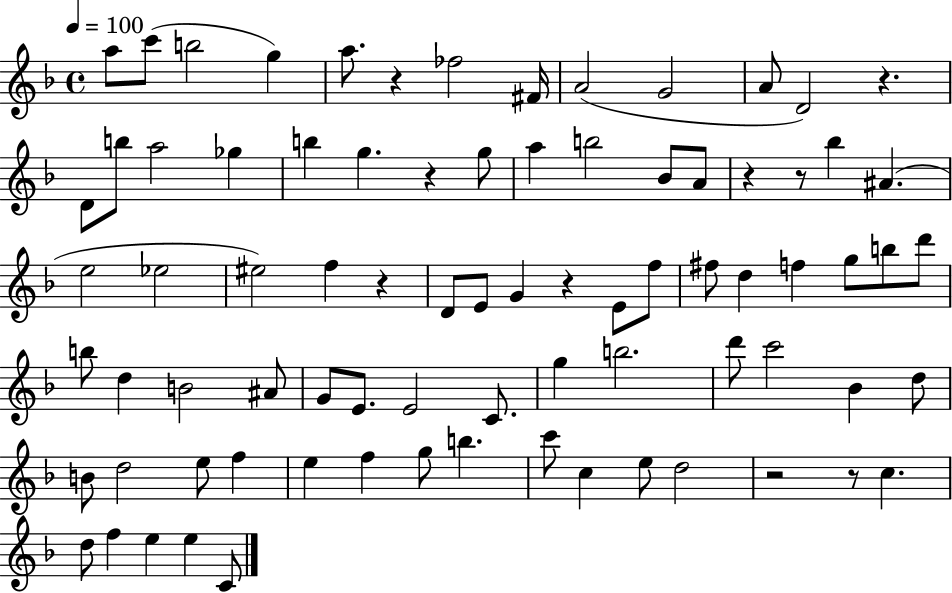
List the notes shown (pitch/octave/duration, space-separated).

A5/e C6/e B5/h G5/q A5/e. R/q Fb5/h F#4/s A4/h G4/h A4/e D4/h R/q. D4/e B5/e A5/h Gb5/q B5/q G5/q. R/q G5/e A5/q B5/h Bb4/e A4/e R/q R/e Bb5/q A#4/q. E5/h Eb5/h E#5/h F5/q R/q D4/e E4/e G4/q R/q E4/e F5/e F#5/e D5/q F5/q G5/e B5/e D6/e B5/e D5/q B4/h A#4/e G4/e E4/e. E4/h C4/e. G5/q B5/h. D6/e C6/h Bb4/q D5/e B4/e D5/h E5/e F5/q E5/q F5/q G5/e B5/q. C6/e C5/q E5/e D5/h R/h R/e C5/q. D5/e F5/q E5/q E5/q C4/e